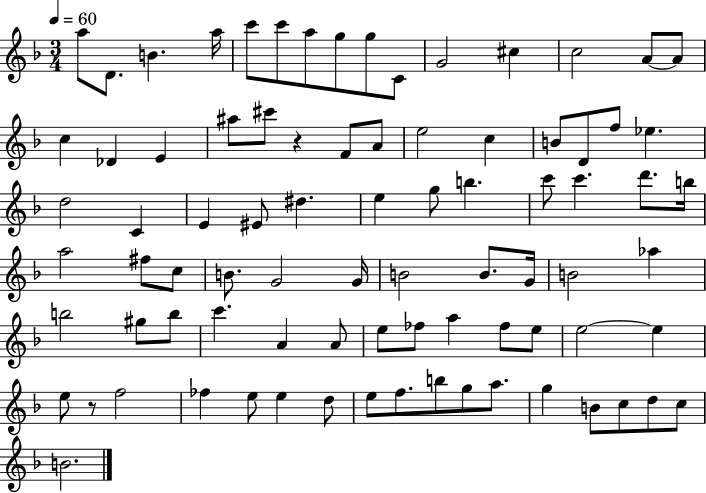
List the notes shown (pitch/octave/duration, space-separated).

A5/e D4/e. B4/q. A5/s C6/e C6/e A5/e G5/e G5/e C4/e G4/h C#5/q C5/h A4/e A4/e C5/q Db4/q E4/q A#5/e C#6/e R/q F4/e A4/e E5/h C5/q B4/e D4/e F5/e Eb5/q. D5/h C4/q E4/q E#4/e D#5/q. E5/q G5/e B5/q. C6/e C6/q. D6/e. B5/s A5/h F#5/e C5/e B4/e. G4/h G4/s B4/h B4/e. G4/s B4/h Ab5/q B5/h G#5/e B5/e C6/q. A4/q A4/e E5/e Fb5/e A5/q Fb5/e E5/e E5/h E5/q E5/e R/e F5/h Fb5/q E5/e E5/q D5/e E5/e F5/e. B5/e G5/e A5/e. G5/q B4/e C5/e D5/e C5/e B4/h.